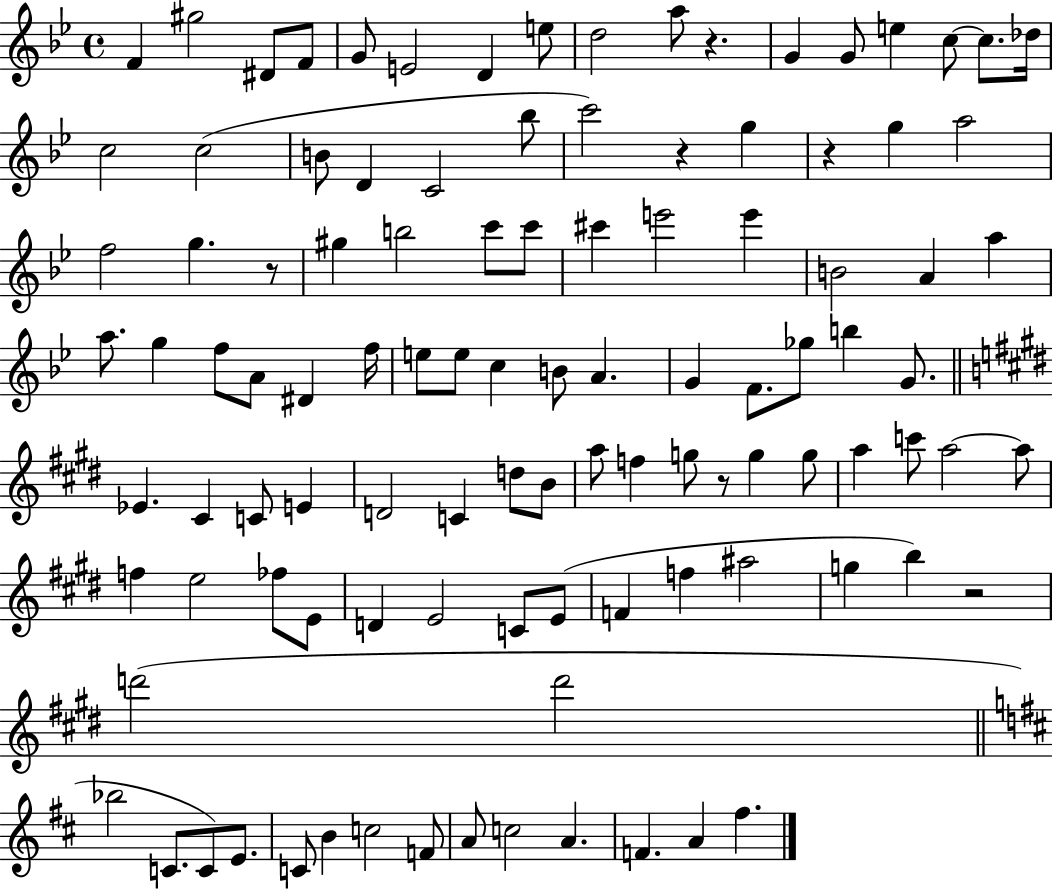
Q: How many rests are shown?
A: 6